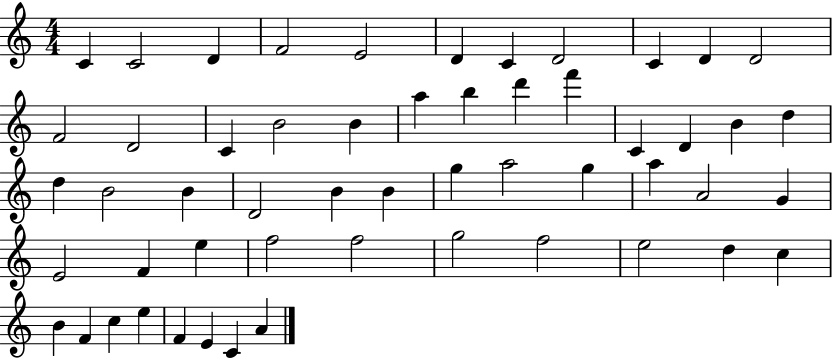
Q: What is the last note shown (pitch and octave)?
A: A4